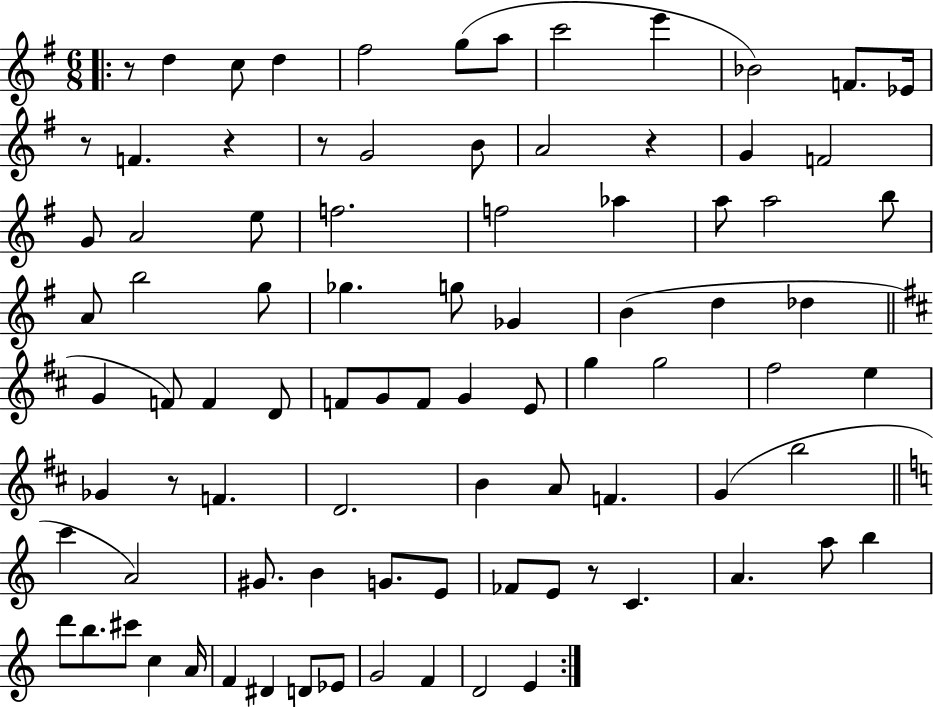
X:1
T:
M:6/8
L:1/8
K:G
|: z d2 c d2 | f4 (g a | c'4 e'2 | _B4) =F3/2 _E/2 |
z =F3 z2 | z G4 B | A4 z2 | G2 =F4 |
G A4 e | =f6 | =f4 _a2 | a a4 b |
A b4 g | _g3 =g _G2 | (B2 d2 _d2 ||
K:Bm
G2 =F) =F2 D | =F G =F G2 E | g2 g4 | f4 e2 |
_G2 z =F3 | D6 | B2 A =F3 | (G2 b4 ||
K:Am
c'2 A4) | ^G3/2 B2 =G3/2 E | _F E z C3 | A3 a b2 |
d' b3/2 ^c' =c2 A/2 | F2 ^D2 =D _E | G4 F2 | D4 E2 :|